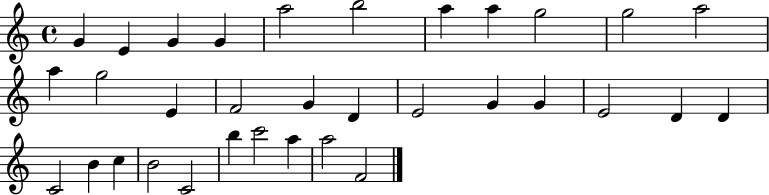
G4/q E4/q G4/q G4/q A5/h B5/h A5/q A5/q G5/h G5/h A5/h A5/q G5/h E4/q F4/h G4/q D4/q E4/h G4/q G4/q E4/h D4/q D4/q C4/h B4/q C5/q B4/h C4/h B5/q C6/h A5/q A5/h F4/h